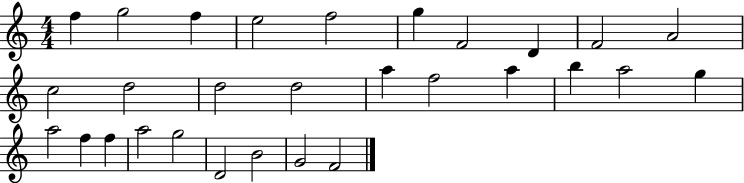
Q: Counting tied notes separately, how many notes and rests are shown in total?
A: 29